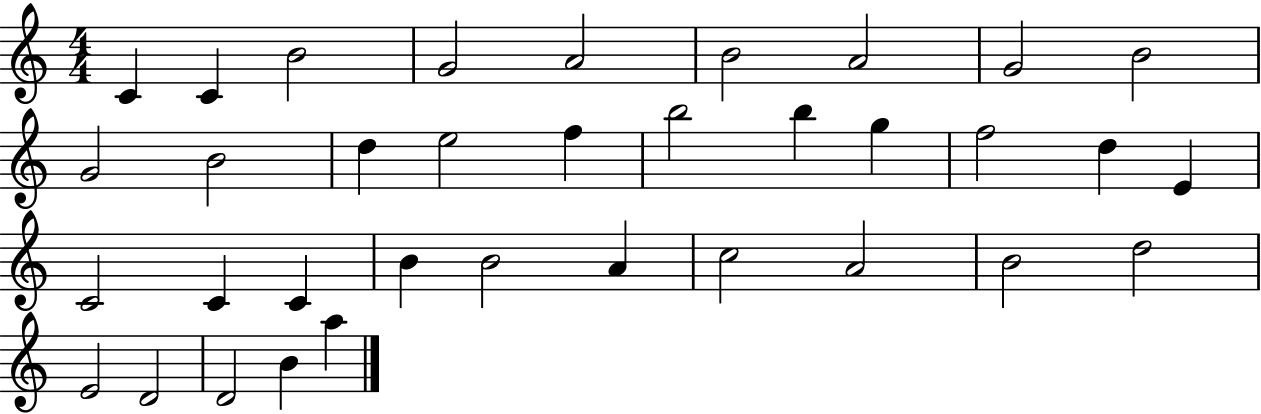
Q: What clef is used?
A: treble